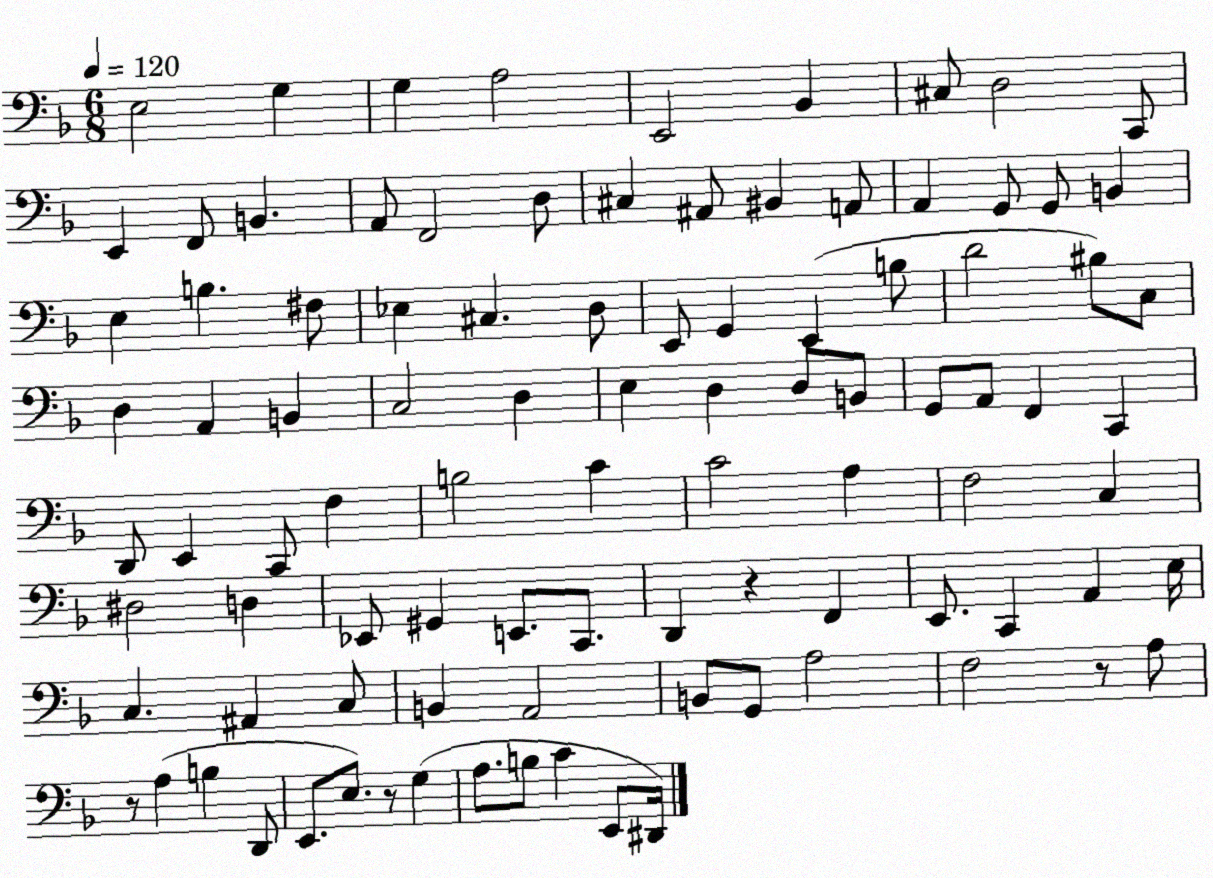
X:1
T:
M:6/8
L:1/8
Q:1/4=120
K:F clef=bass
E,4 G,2 | G,2 A,4 | E,,4 B,,2 | ^C, D,4 =C,, |
E,,2 F,, =B,,3 | A,, F,,4 D, | ^C,2 ^A,, ^B,,2 =A,, | A,,2 G,, G,, =B,,2 |
E,2 =B,3 ^F, | _E,2 ^C,3 D, | E,, G,,2 (E,,2 =B, | D4 ^B,) C, |
D,2 A,,2 =B,,2 | C,4 D,2 | E,2 D,2 D, =B,, | G,, A,, F,,2 C,,2 |
D,, E,,2 C,, F,2 | =B,4 C2 | C4 A,2 | F,4 C,2 |
^D,4 =D,2 | _E,, ^G,,2 =E,,3/2 C,,3/2 | D,,2 z2 F,,2 | E,,3/2 C,,2 A,,2 E,/2 |
C,3 ^A,,2 C, | =B,,2 A,,4 | =B,, G,, A,4 | F,4 z A, |
z (A,2 =B,2 D,, | E,,3/2 E,3/2) z (G,2 | A,3/2 =B, C2 E,, ^D,,/2) |]